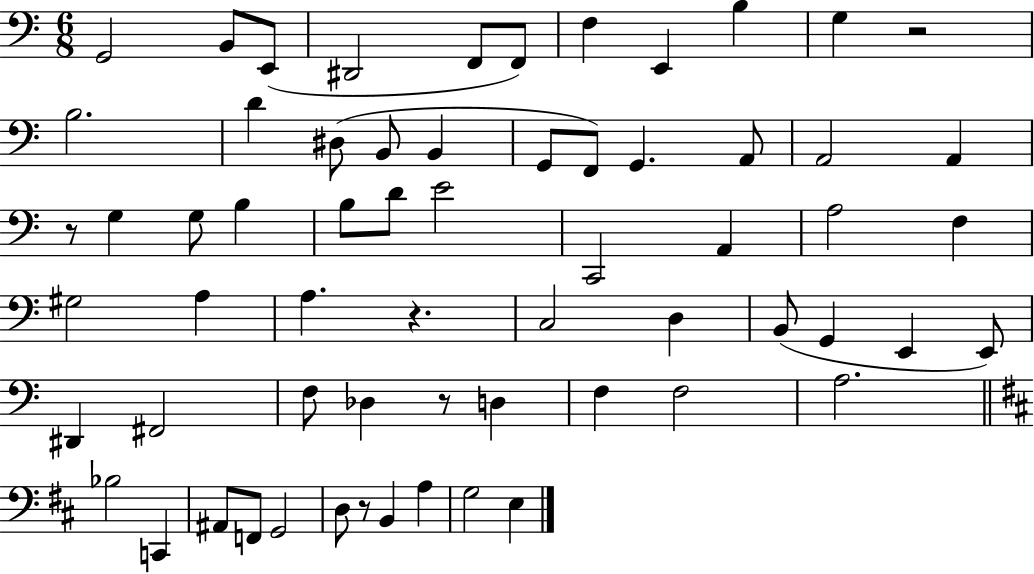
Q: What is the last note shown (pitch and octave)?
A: E3